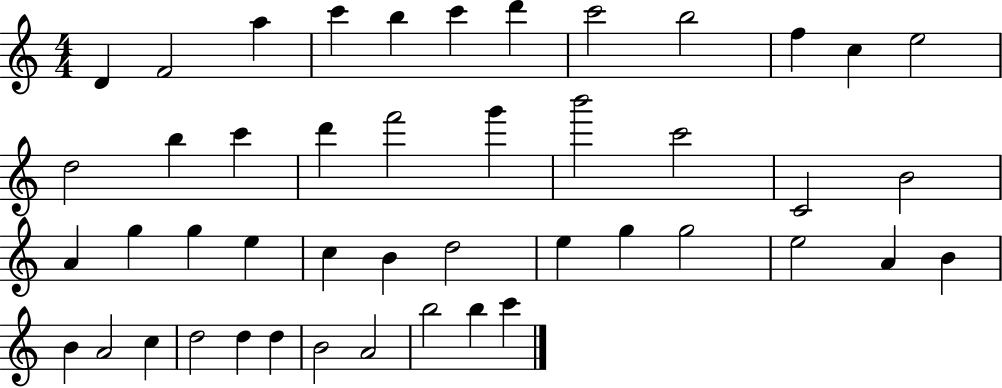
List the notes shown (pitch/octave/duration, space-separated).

D4/q F4/h A5/q C6/q B5/q C6/q D6/q C6/h B5/h F5/q C5/q E5/h D5/h B5/q C6/q D6/q F6/h G6/q B6/h C6/h C4/h B4/h A4/q G5/q G5/q E5/q C5/q B4/q D5/h E5/q G5/q G5/h E5/h A4/q B4/q B4/q A4/h C5/q D5/h D5/q D5/q B4/h A4/h B5/h B5/q C6/q